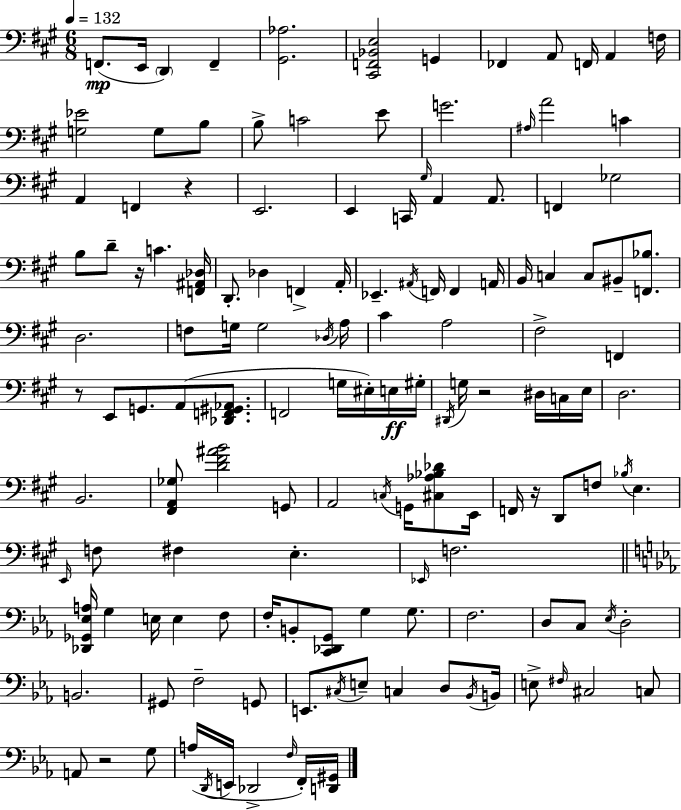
{
  \clef bass
  \numericTimeSignature
  \time 6/8
  \key a \major
  \tempo 4 = 132
  f,8.(\mp e,16 \parenthesize d,4) f,4-- | <gis, aes>2. | <cis, f, bes, e>2 g,4 | fes,4 a,8 f,16 a,4 f16 | \break <g ees'>2 g8 b8 | b8-> c'2 e'8 | g'2. | \grace { ais16 } a'2 c'4 | \break a,4 f,4 r4 | e,2. | e,4 c,16 \grace { gis16 } a,4 a,8. | f,4 ges2 | \break b8 d'8-- r16 c'4. <f, ais, des>16 | d,8.-. des4 f,4-> a,16-. | ees,4.-- \acciaccatura { ais,16 } f,16 f,4 a,16 | b,16 c4 c8 bis,8-- <f, bes>8. | \break d2. | f8 g16 g2 \acciaccatura { des16 } a16 | cis'4 a2 | fis2-> f,4 | \break r8 e,8 g,8. a,8( <des, f, gis, aes,>8. | f,2 g16 eis16-.) e16\ff gis16-. | \acciaccatura { dis,16 } g16 r2 dis16 c16 e16 | d2. | \break b,2. | <fis, a, ges>8 <d' fis' ais' b'>2 g,8 | a,2 \acciaccatura { c16 } g,16 <cis aes bes des'>8 e,16 | f,16 r16 d,8 f8 \acciaccatura { bes16 } e4. | \break \grace { e,16 } f8 fis4 e4.-. | \grace { ees,16 } f2. | \bar "||" \break \key ees \major <des, ges, ees a>16 g4 e16 e4 f8 | f16-. b,8-. <c, des, g,>8 g4 g8. | f2. | d8 c8 \acciaccatura { ees16 } d2-. | \break b,2. | gis,8 f2-- g,8 | e,8. \acciaccatura { cis16 } e8-- c4 d8 \acciaccatura { bes,16 } b,16 | e8-> \grace { fis16 } cis2 c8 | \break a,8 r2 g8 | a16( \acciaccatura { d,16 } e,16 des,2-> \grace { f16 }) f,16-. <d, gis,>16 | \bar "|."
}